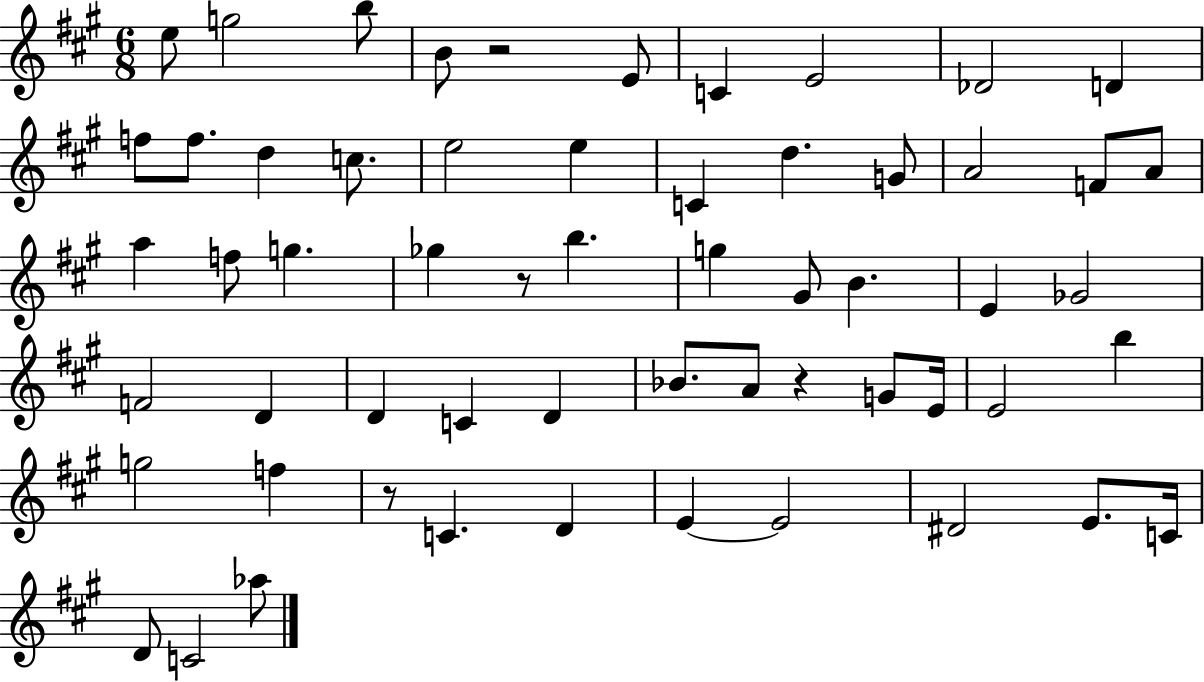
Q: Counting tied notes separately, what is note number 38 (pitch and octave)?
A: A4